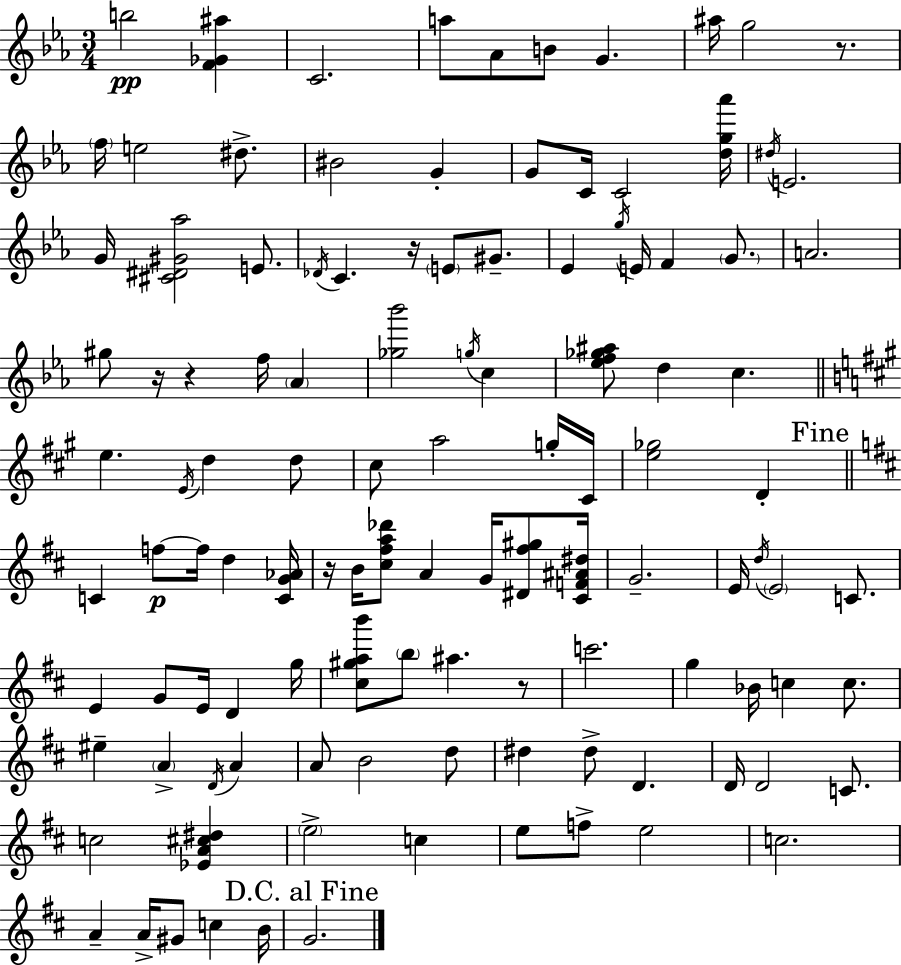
B5/h [F4,Gb4,A#5]/q C4/h. A5/e Ab4/e B4/e G4/q. A#5/s G5/h R/e. F5/s E5/h D#5/e. B#4/h G4/q G4/e C4/s C4/h [D5,G5,Ab6]/s {D#5/s} E4/h. G4/s [C#4,D#4,G#4,Ab5]/h E4/e. {Db4/s} C4/q. R/s E4/e G#4/e. Eb4/q {G5/s} E4/s F4/q G4/e. A4/h. G#5/e R/s R/q F5/s Ab4/q [Gb5,Bb6]/h {G5/s} C5/q [Eb5,F5,Gb5,A#5]/e D5/q C5/q. E5/q. {E4/s} D5/q D5/e C#5/e A5/h G5/s C#4/s [E5,Gb5]/h D4/q C4/q F5/e F5/s D5/q [C4,G4,Ab4]/s R/s B4/s [C#5,F#5,A5,Db6]/e A4/q G4/s [D#4,F#5,G#5]/e [C#4,F4,A#4,D#5]/s G4/h. E4/s {D5/s} E4/h C4/e. E4/q G4/e E4/s D4/q G5/s [C#5,G#5,A5,B6]/e B5/e A#5/q. R/e C6/h. G5/q Bb4/s C5/q C5/e. E#5/q A4/q {D4/s} A4/q A4/e B4/h D5/e D#5/q D#5/e D4/q. D4/s D4/h C4/e. C5/h [Eb4,A4,C#5,D#5]/q E5/h C5/q E5/e F5/e E5/h C5/h. A4/q A4/s G#4/e C5/q B4/s G4/h.